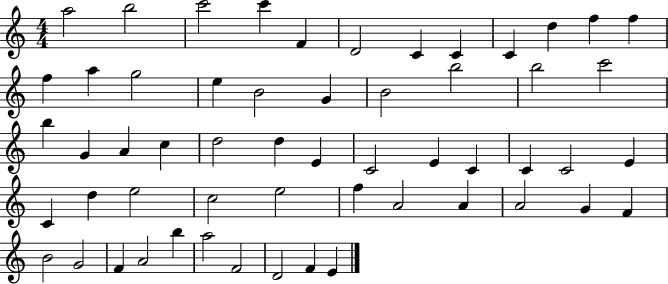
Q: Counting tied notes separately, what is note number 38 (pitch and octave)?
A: E5